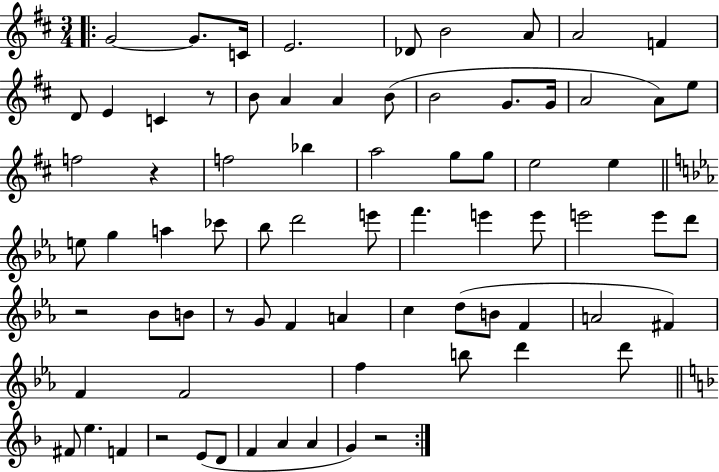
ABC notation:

X:1
T:
M:3/4
L:1/8
K:D
|: G4- G3/2 =C/2 | E6 | _D B4 A | A4 =F2 |
D E2 =C2 z | B A2 A2 (B | B4 G3/2 G/2 | A4 A) e |
=f4 z2 | =f4 _b2 | a4 g g | e4 e2 ||
K:Eb
=e g2 =a2 _c' | b d'4 =e' | f'3 =e'2 =e' | =e'4 =e' d' |
z4 B =B | z G F2 =A2 | c2 (d =B F2 | =A4 ^F2) |
F2 F4 | f2 =b d'2 d' ||
K:F
^F e3 =F2 | z4 (E D | F2 A2 A2 | G2) z4 :|